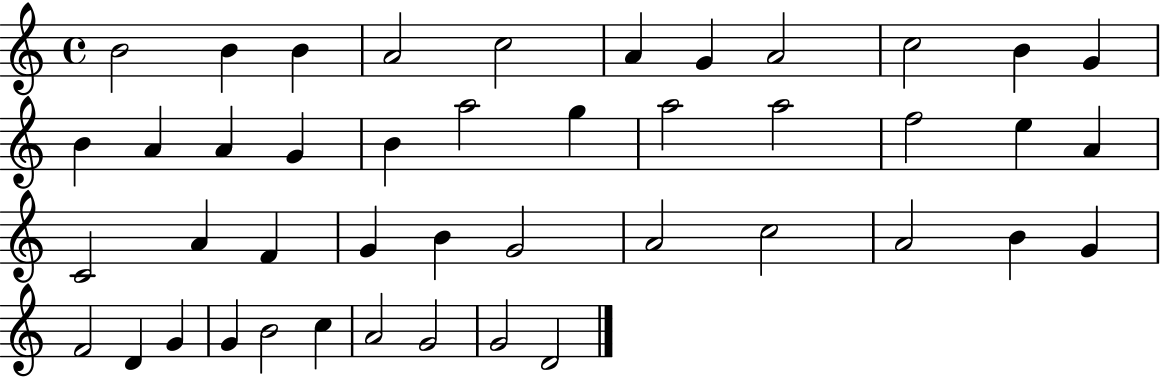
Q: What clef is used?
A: treble